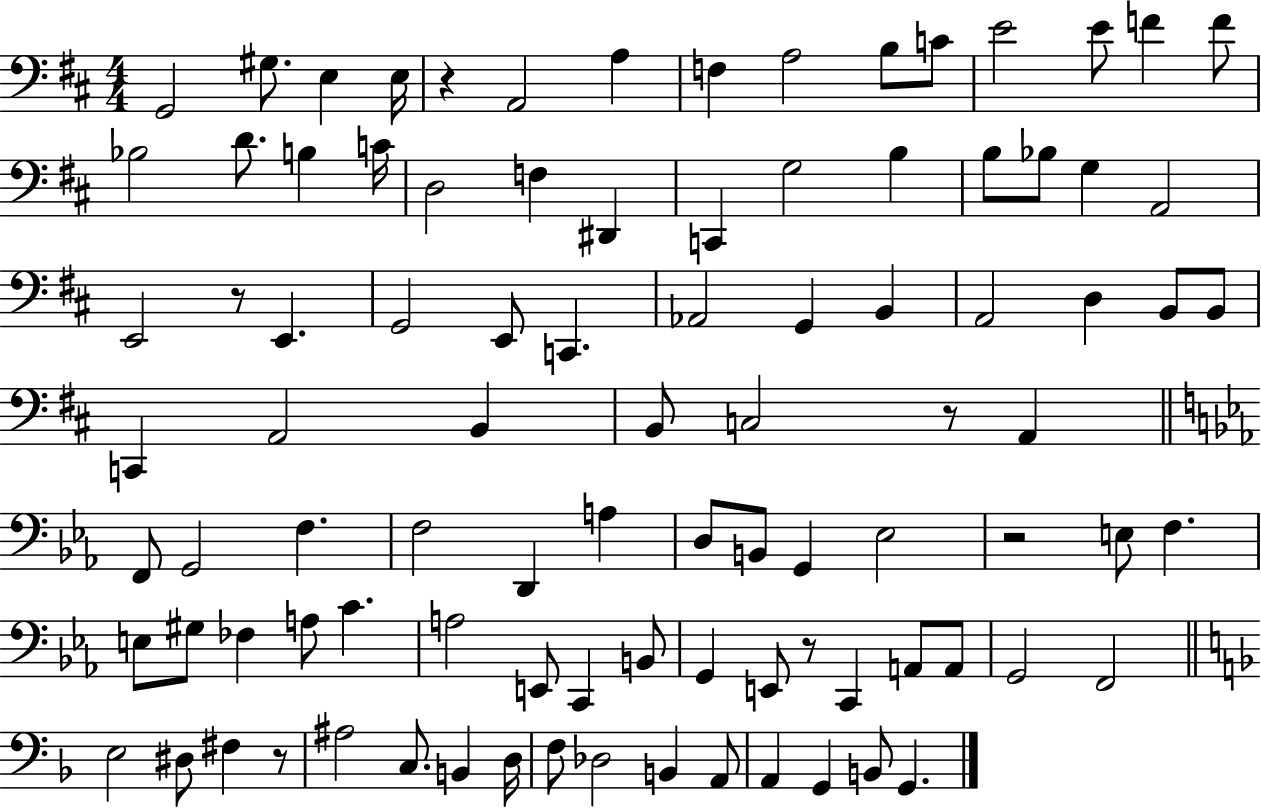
G2/h G#3/e. E3/q E3/s R/q A2/h A3/q F3/q A3/h B3/e C4/e E4/h E4/e F4/q F4/e Bb3/h D4/e. B3/q C4/s D3/h F3/q D#2/q C2/q G3/h B3/q B3/e Bb3/e G3/q A2/h E2/h R/e E2/q. G2/h E2/e C2/q. Ab2/h G2/q B2/q A2/h D3/q B2/e B2/e C2/q A2/h B2/q B2/e C3/h R/e A2/q F2/e G2/h F3/q. F3/h D2/q A3/q D3/e B2/e G2/q Eb3/h R/h E3/e F3/q. E3/e G#3/e Fb3/q A3/e C4/q. A3/h E2/e C2/q B2/e G2/q E2/e R/e C2/q A2/e A2/e G2/h F2/h E3/h D#3/e F#3/q R/e A#3/h C3/e. B2/q D3/s F3/e Db3/h B2/q A2/e A2/q G2/q B2/e G2/q.